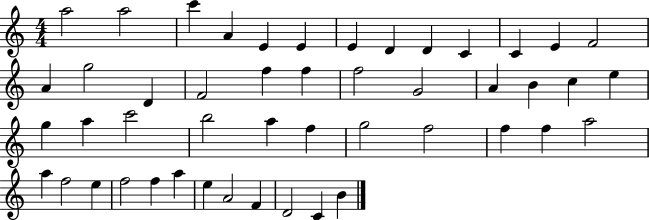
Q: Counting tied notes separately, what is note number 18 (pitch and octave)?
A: F5